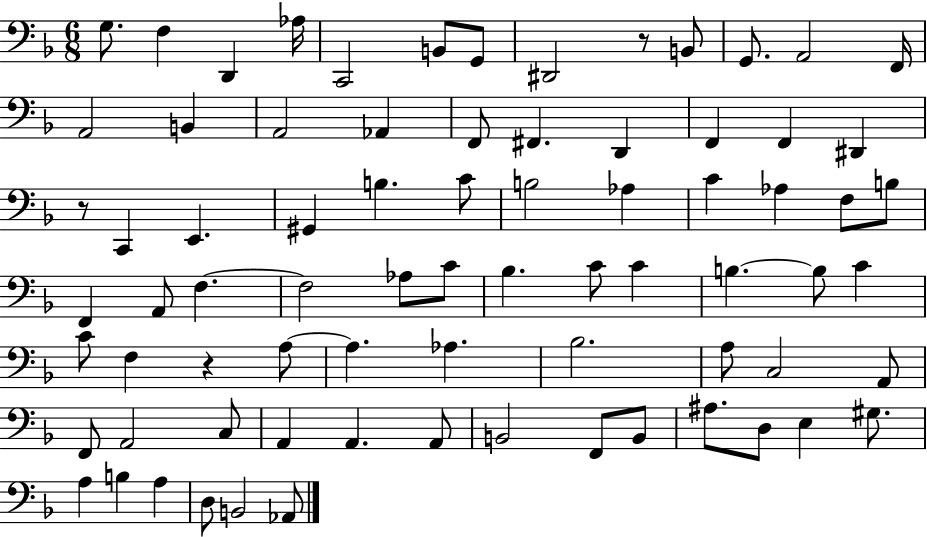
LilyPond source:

{
  \clef bass
  \numericTimeSignature
  \time 6/8
  \key f \major
  g8. f4 d,4 aes16 | c,2 b,8 g,8 | dis,2 r8 b,8 | g,8. a,2 f,16 | \break a,2 b,4 | a,2 aes,4 | f,8 fis,4. d,4 | f,4 f,4 dis,4 | \break r8 c,4 e,4. | gis,4 b4. c'8 | b2 aes4 | c'4 aes4 f8 b8 | \break f,4 a,8 f4.~ | f2 aes8 c'8 | bes4. c'8 c'4 | b4.~ b8 c'4 | \break c'8 f4 r4 a8~ | a4. aes4. | bes2. | a8 c2 a,8 | \break f,8 a,2 c8 | a,4 a,4. a,8 | b,2 f,8 b,8 | ais8. d8 e4 gis8. | \break a4 b4 a4 | d8 b,2 aes,8 | \bar "|."
}